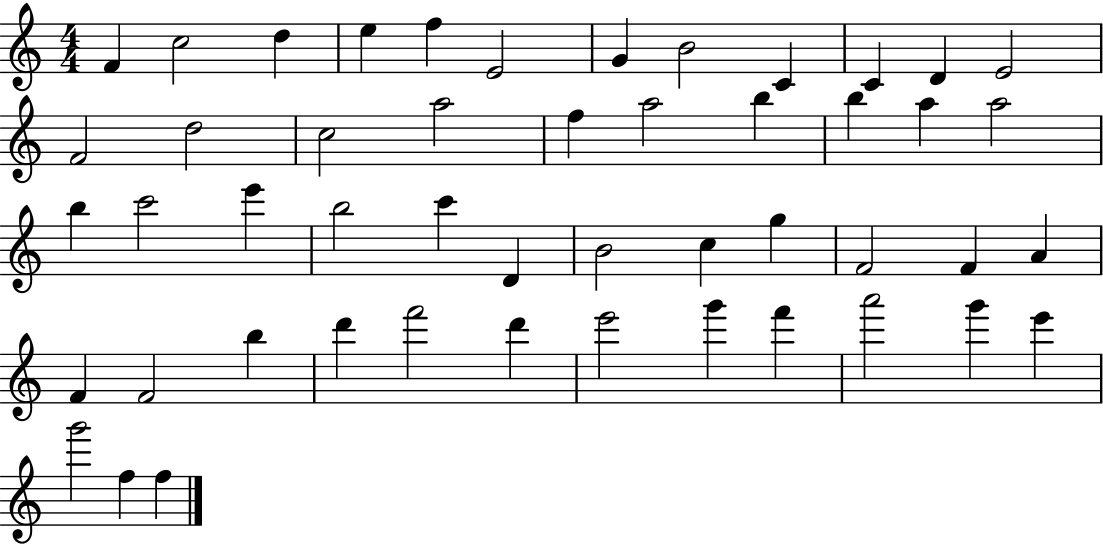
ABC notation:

X:1
T:
M:4/4
L:1/8
K:C
F2 c4 d2 | e2 f2 E4 | G2 B4 C2 | C2 D2 E4 |
F4 d4 | c4 a4 | f2 a4 b2 | b2 a2 a4 |
b2 c'4 e'2 | b4 c'2 D2 | B4 c2 g2 | F4 F2 A2 |
F2 F4 b2 | d'2 f'4 d'2 | e'4 g'2 f'2 | a'4 g'2 e'2 |
g'4 f2 f2 |]